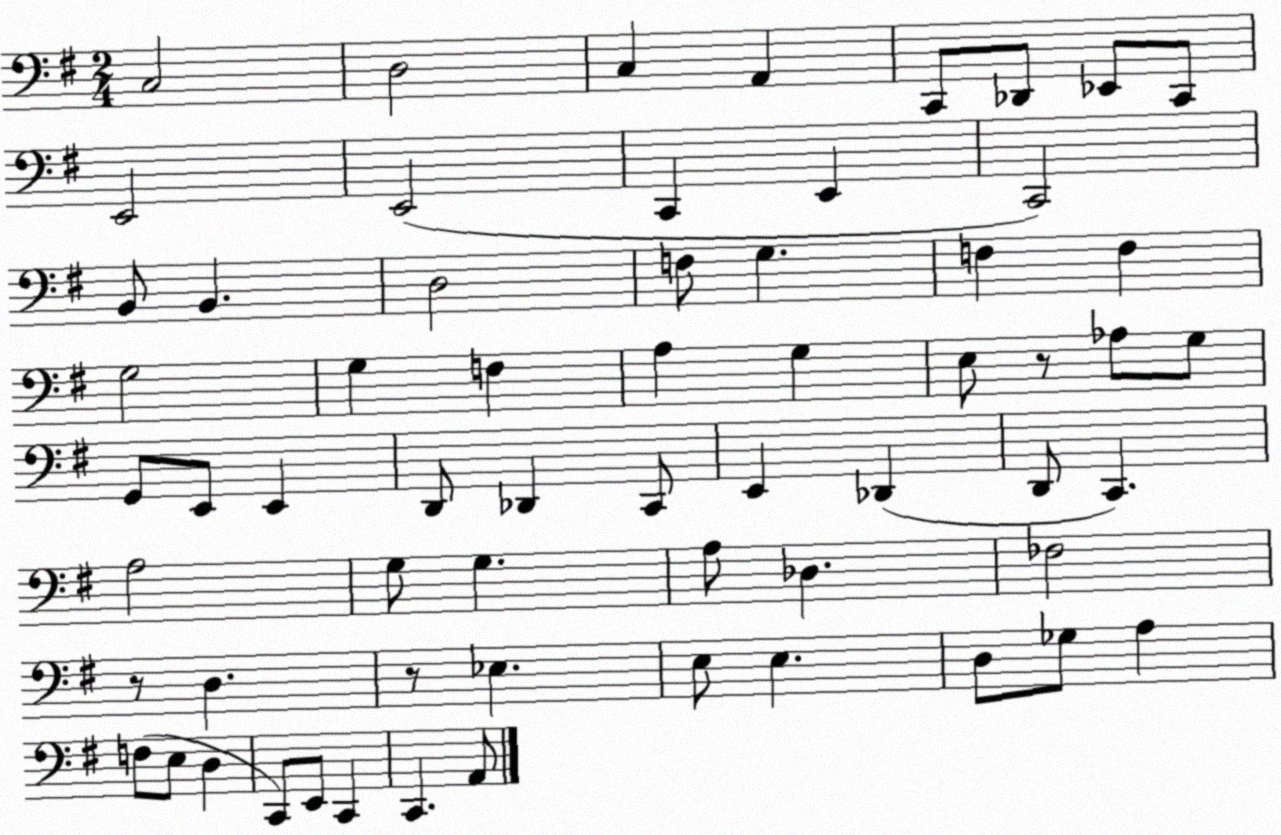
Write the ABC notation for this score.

X:1
T:
M:2/4
L:1/8
K:G clef=bass
C,4 | D,4 | C,2 A,,2 | C,, _D,, _E,, C,, |
E,,4 | (E,,4 | C,,2 E,,2 | C,,4) |
B,, B,,3 | D,4 | =F, G,3 | =F,2 =F,2 |
G,4 | G,2 =F,2 | A,2 G,2 | E, z _A, G, |
G,, E,, E,,2 | D,, _D,,2 C,, | E,,2 (_D,,2 | D,, C,,3) |
A,4 | G, G,3 | A, _D,3 | _F,4 |
z D,3 | z _E,3 | E, E,3 | D, _G, A,2 |
(=F, E, D,2 | C,,) E,, C,,2 | C,,3 A,, |]